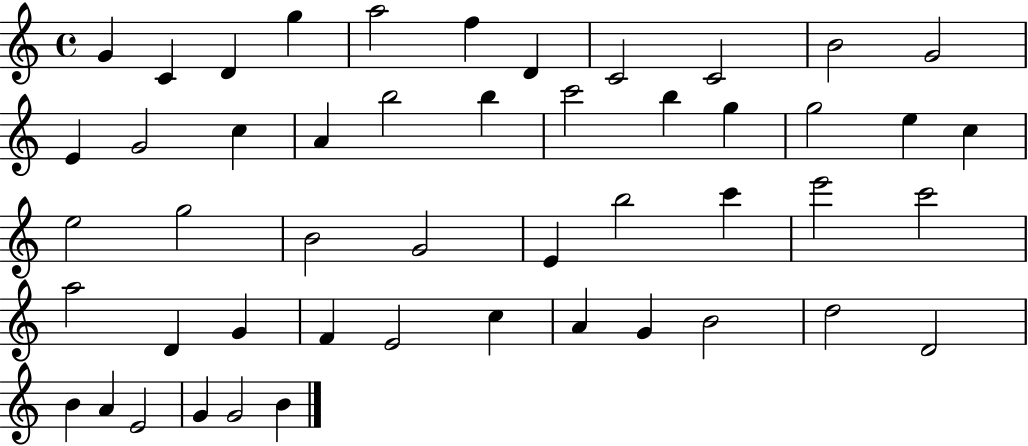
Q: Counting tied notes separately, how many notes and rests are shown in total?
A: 49